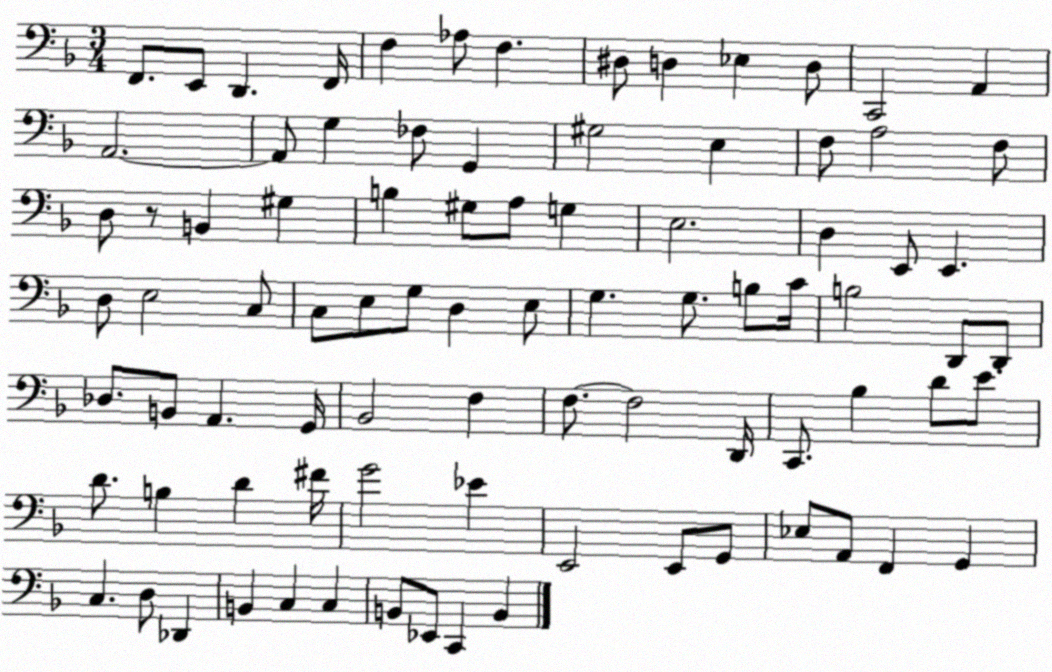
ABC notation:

X:1
T:
M:3/4
L:1/8
K:F clef=bass
F,,3/2 E,, D,,3 F,,/2 | F,2 _A, F,3 | ^D, =D,2 _E,2 =D, | C,,4 A,,2 |
A,,6- | A,, G,2 _F, G,,2 | ^G,4 E,2 | F, A,4 F, |
D, z =B,,2 ^G,2 | =B,2 ^G, A, =G,2 | E,6 | D,2 E,, E,,3 |
D, E,4 C, | C, E, G, D,2 E, | G,3 G,3/2 =B, C/2 | =B,4 D,, D,, |
_D,3/2 =B,, A,,3 G,,/2 | B,,4 F,2 | F,3/2- F,4 D,,/2 | C,,3/2 B,2 D E3/2 |
D3/2 =B,2 D2 ^F/2 | G4 _E2 | E,,4 E,, G,, | _E, A,, F,,2 G,,2 |
C,3 D, _D,,2 | =B,,2 C,2 C,2 | =B,, _E,, C,,2 =B,,2 |]